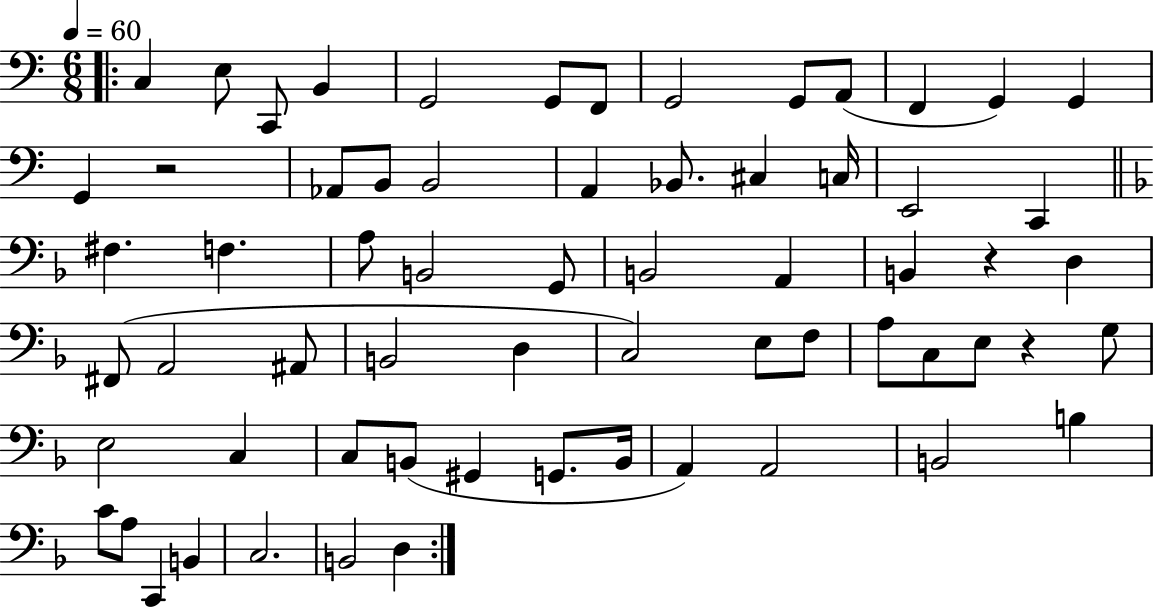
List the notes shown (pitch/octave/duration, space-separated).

C3/q E3/e C2/e B2/q G2/h G2/e F2/e G2/h G2/e A2/e F2/q G2/q G2/q G2/q R/h Ab2/e B2/e B2/h A2/q Bb2/e. C#3/q C3/s E2/h C2/q F#3/q. F3/q. A3/e B2/h G2/e B2/h A2/q B2/q R/q D3/q F#2/e A2/h A#2/e B2/h D3/q C3/h E3/e F3/e A3/e C3/e E3/e R/q G3/e E3/h C3/q C3/e B2/e G#2/q G2/e. B2/s A2/q A2/h B2/h B3/q C4/e A3/e C2/q B2/q C3/h. B2/h D3/q